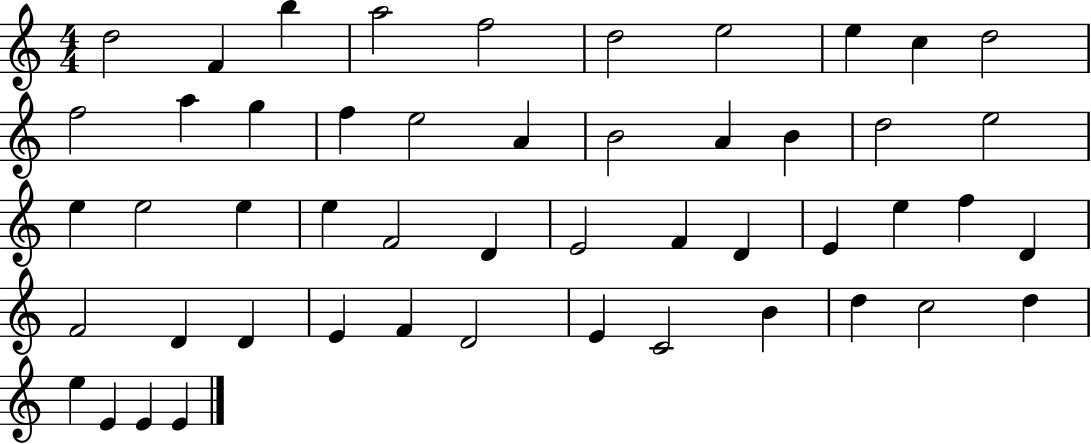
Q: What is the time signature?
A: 4/4